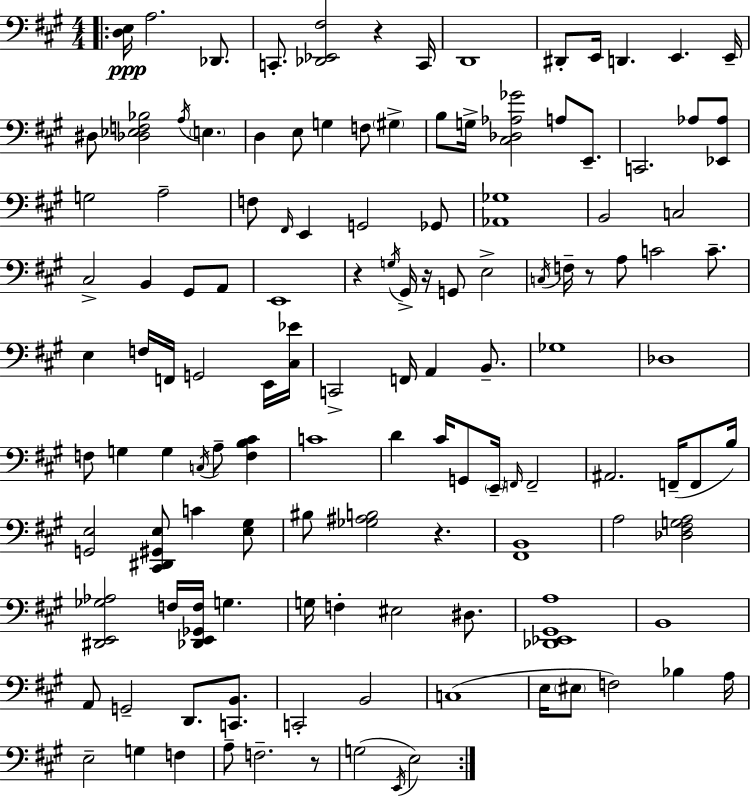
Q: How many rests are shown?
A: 6